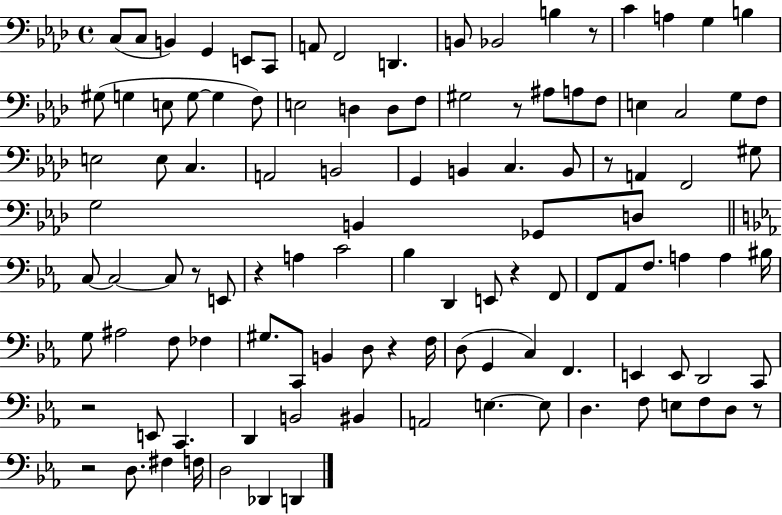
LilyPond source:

{
  \clef bass
  \time 4/4
  \defaultTimeSignature
  \key aes \major
  c8( c8 b,4) g,4 e,8 c,8 | a,8 f,2 d,4. | b,8 bes,2 b4 r8 | c'4 a4 g4 b4 | \break gis8( g4 e8 g8~ g4 f8) | e2 d4 d8 f8 | gis2 r8 ais8 a8 f8 | e4 c2 g8 f8 | \break e2 e8 c4. | a,2 b,2 | g,4 b,4 c4. b,8 | r8 a,4 f,2 gis8 | \break g2 b,4 ges,8 d8 | \bar "||" \break \key ees \major c8~ c2~ c8 r8 e,8 | r4 a4 c'2 | bes4 d,4 e,8 r4 f,8 | f,8 aes,8 f8. a4 a4 bis16 | \break g8 ais2 f8 fes4 | gis8. c,8 b,4 d8 r4 f16 | d8( g,4 c4) f,4. | e,4 e,8 d,2 c,8 | \break r2 e,8 c,4. | d,4 b,2 bis,4 | a,2 e4.~ e8 | d4. f8 e8 f8 d8 r8 | \break r2 d8. fis4 f16 | d2 des,4 d,4 | \bar "|."
}